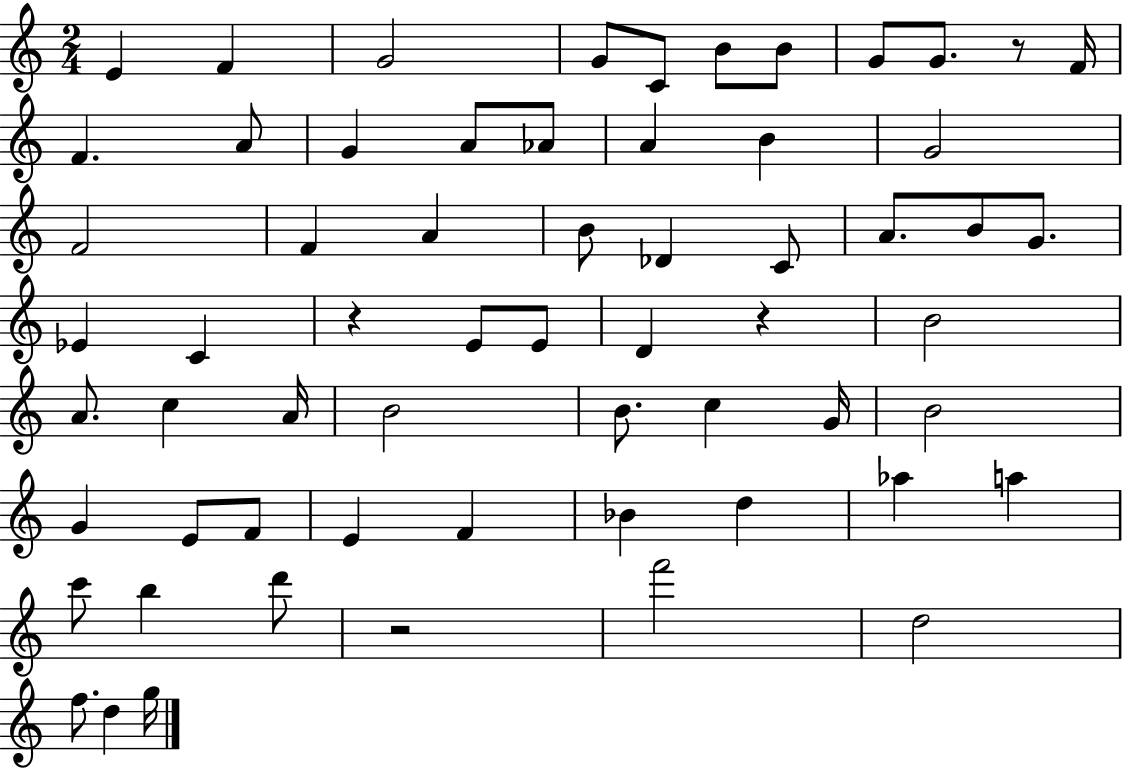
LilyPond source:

{
  \clef treble
  \numericTimeSignature
  \time 2/4
  \key c \major
  e'4 f'4 | g'2 | g'8 c'8 b'8 b'8 | g'8 g'8. r8 f'16 | \break f'4. a'8 | g'4 a'8 aes'8 | a'4 b'4 | g'2 | \break f'2 | f'4 a'4 | b'8 des'4 c'8 | a'8. b'8 g'8. | \break ees'4 c'4 | r4 e'8 e'8 | d'4 r4 | b'2 | \break a'8. c''4 a'16 | b'2 | b'8. c''4 g'16 | b'2 | \break g'4 e'8 f'8 | e'4 f'4 | bes'4 d''4 | aes''4 a''4 | \break c'''8 b''4 d'''8 | r2 | f'''2 | d''2 | \break f''8. d''4 g''16 | \bar "|."
}